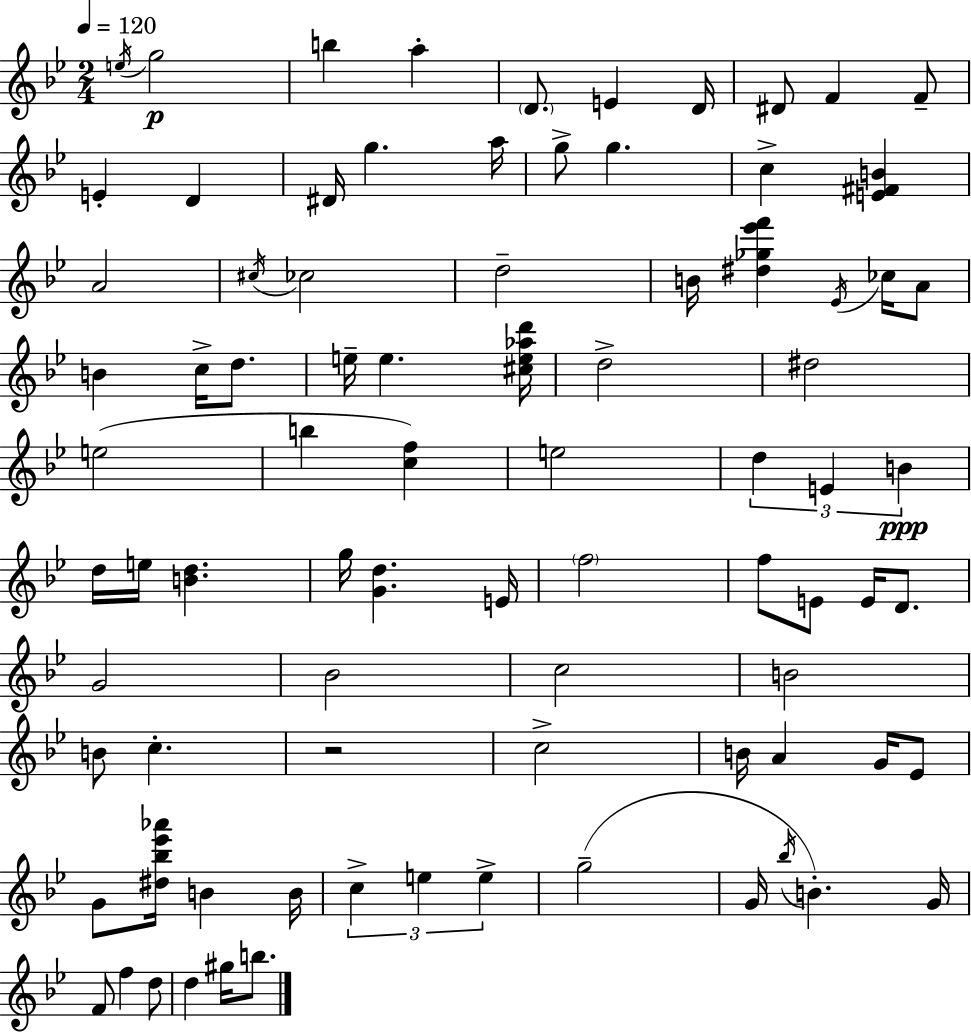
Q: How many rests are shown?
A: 1